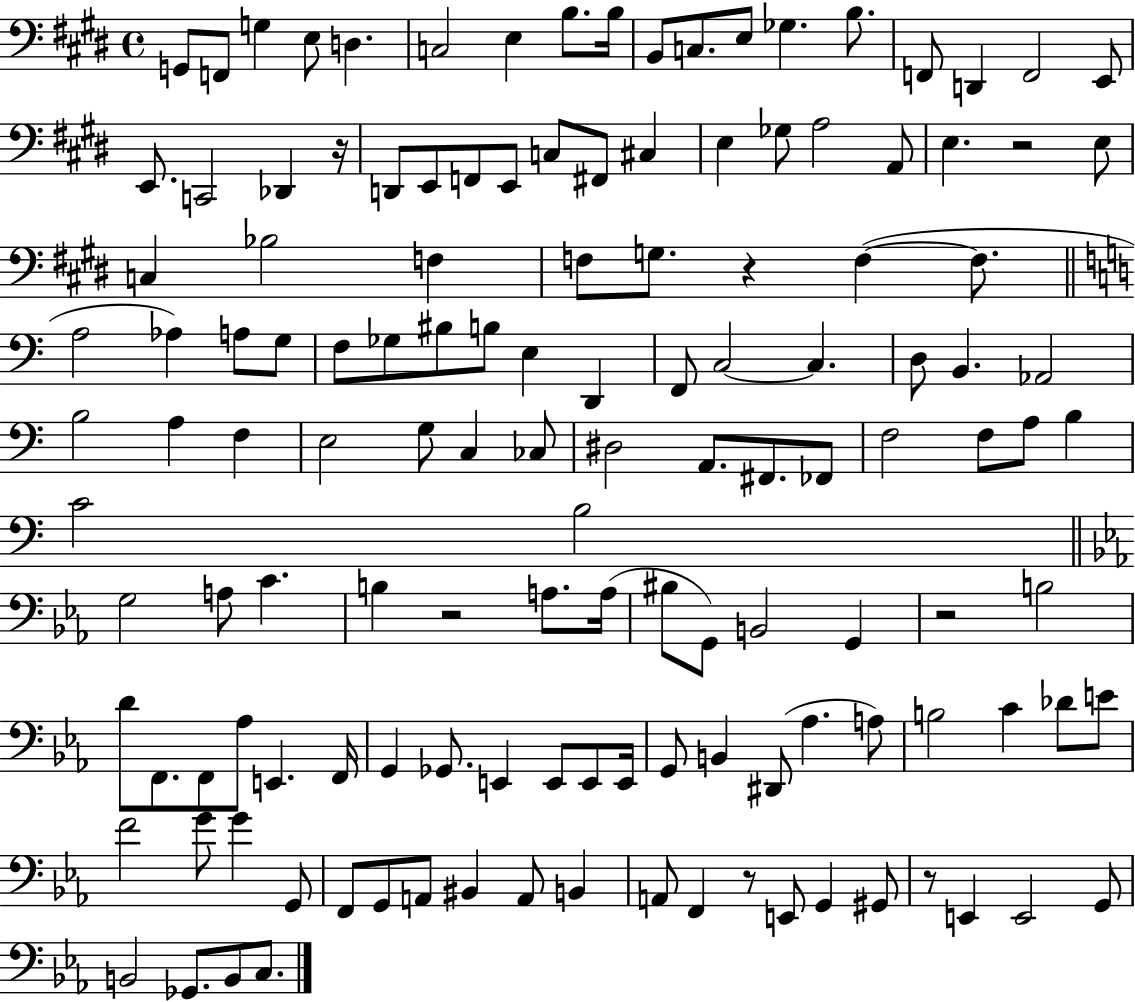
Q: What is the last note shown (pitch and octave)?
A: C3